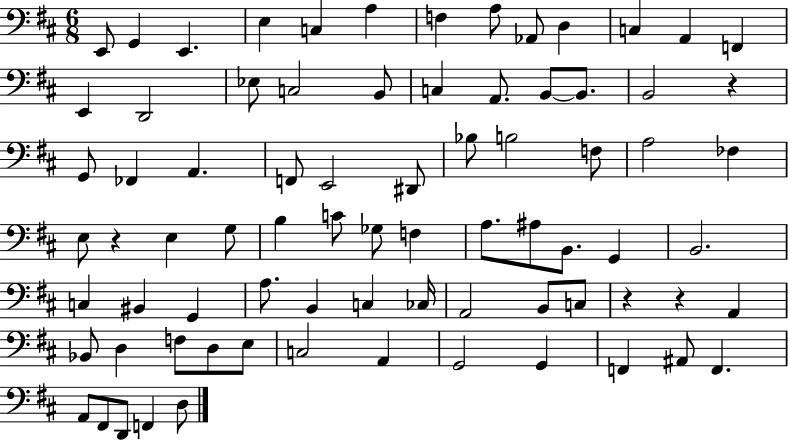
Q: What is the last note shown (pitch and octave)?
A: D3